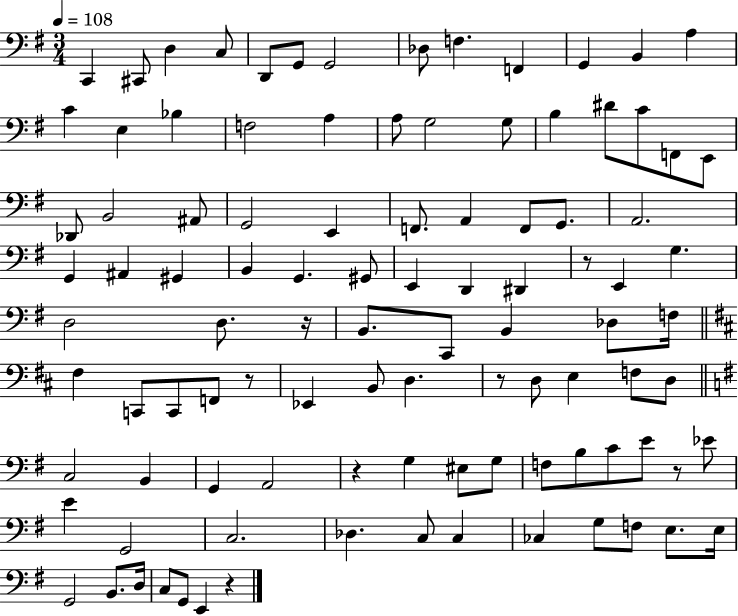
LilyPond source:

{
  \clef bass
  \numericTimeSignature
  \time 3/4
  \key g \major
  \tempo 4 = 108
  c,4 cis,8 d4 c8 | d,8 g,8 g,2 | des8 f4. f,4 | g,4 b,4 a4 | \break c'4 e4 bes4 | f2 a4 | a8 g2 g8 | b4 dis'8 c'8 f,8 e,8 | \break des,8 b,2 ais,8 | g,2 e,4 | f,8. a,4 f,8 g,8. | a,2. | \break g,4 ais,4 gis,4 | b,4 g,4. gis,8 | e,4 d,4 dis,4 | r8 e,4 g4. | \break d2 d8. r16 | b,8. c,8 b,4 des8 f16 | \bar "||" \break \key d \major fis4 c,8 c,8 f,8 r8 | ees,4 b,8 d4. | r8 d8 e4 f8 d8 | \bar "||" \break \key e \minor c2 b,4 | g,4 a,2 | r4 g4 eis8 g8 | f8 b8 c'8 e'8 r8 ees'8 | \break e'4 g,2 | c2. | des4. c8 c4 | ces4 g8 f8 e8. e16 | \break g,2 b,8. d16 | c8 g,8 e,4 r4 | \bar "|."
}